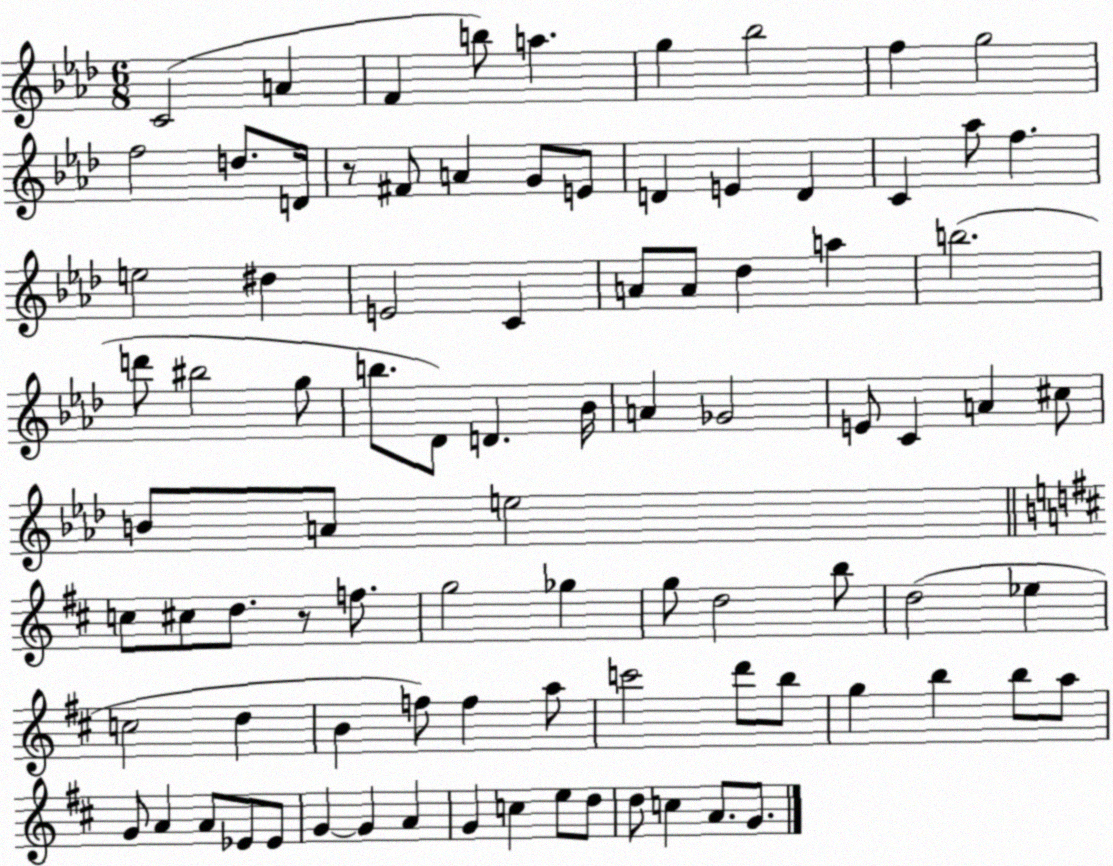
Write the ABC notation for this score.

X:1
T:
M:6/8
L:1/8
K:Ab
(C4 =A2 | F2 =b) =a3 | g2 b4 | f2 g4 |
f4 =d3/2 =D/2 | z ^F =A2 G =E | =D2 =E2 =D2 | C2 a f3 |
=e4 ^d2 | =E4 C2 | =A =A d2 =a2 | (=b6 |
=d' ^b4 g | =b3/2 D) =D3 _B/2 | =A2 _G4 | =E C2 =A2 ^c |
=B =A =e4 ||
K:D
=c ^c d3/2 z =f3/2 | g4 _g2 | g d4 b | (d4 _e2 |
=c4 d2 | B2 =f) =f2 a | =c'4 d' b | g2 b2 b a |
G A2 A _E _E | G2- G2 A2 | G2 =c2 e d | d =c2 A3/2 G3/2 |]